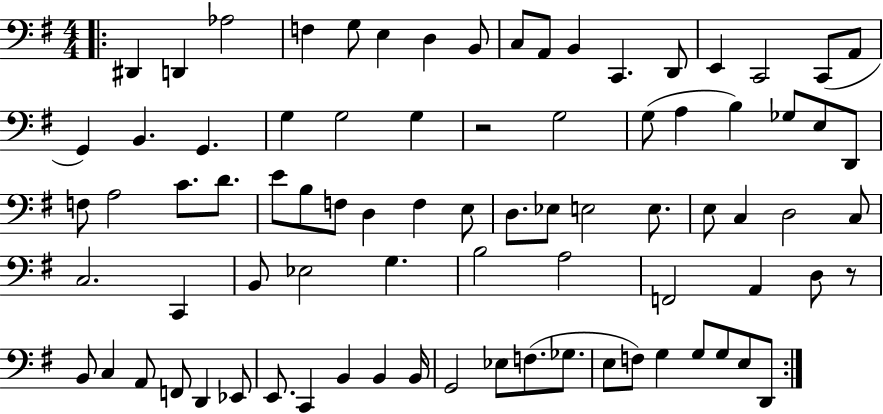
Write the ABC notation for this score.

X:1
T:
M:4/4
L:1/8
K:G clef=bass
|: ^D,,2 =D,,2 _A,4 | =F,2 G, E,2 D,2 B,, | C, A,, B,,2 C,,3 D,, | E,,2 C,,4 (C,, A,, |
G,,2) B,,3 G,,3 | G,2 G,4 G,2 | z4 G,4 | (G, A,2 B,2) _G, E, D,, |
=F, A,4 C3/2 D3/2 | E B, =F, D,2 =F,2 E, | D,3/2 _E, =E,4 =E,3/2 | E, C,2 D,4 C, |
C,6 C,,2 | B,, _E,4 G,3 | B,4 A,4 | =F,,4 A,,2 D, z |
B,, C,2 A,, =F,, D,,2 _E,, | E,,3/2 C,,2 B,,2 B,,2 B,,/2 | G,,4 _E, (=F,3/2 _G,3/2 | E, =F,) G,2 G, G, E, D,, :|